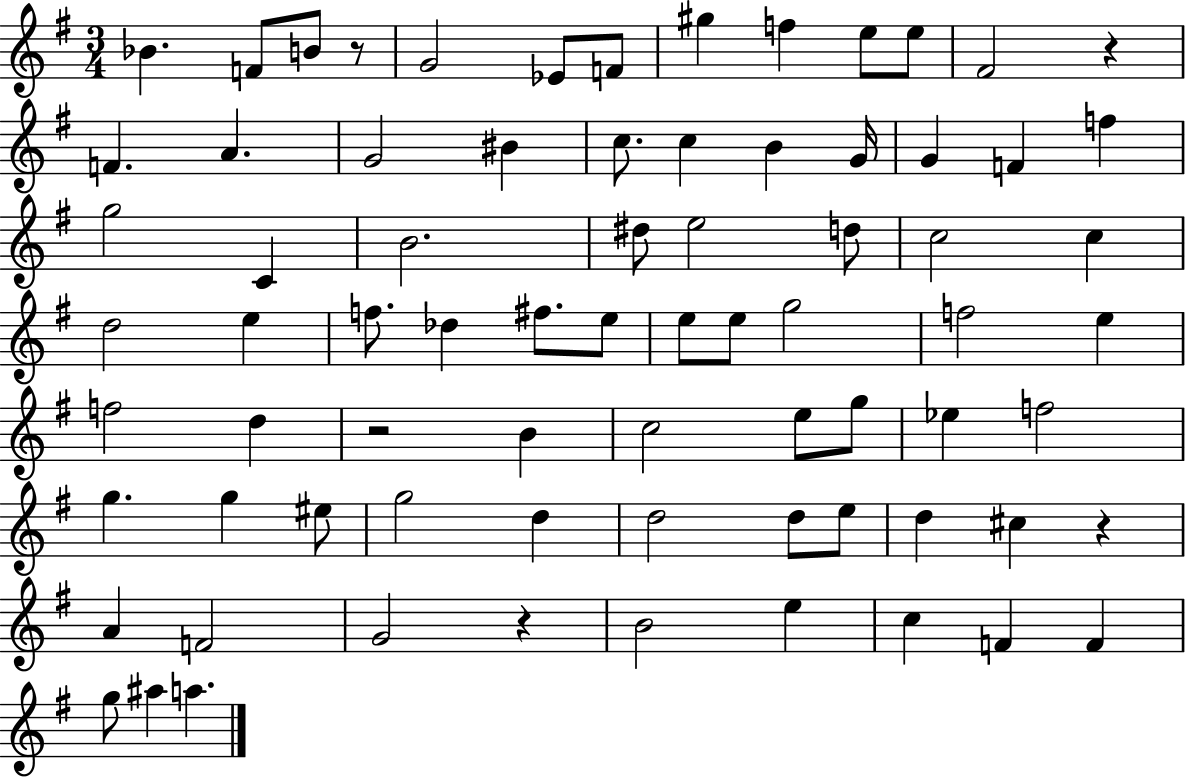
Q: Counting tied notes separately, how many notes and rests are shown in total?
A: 75